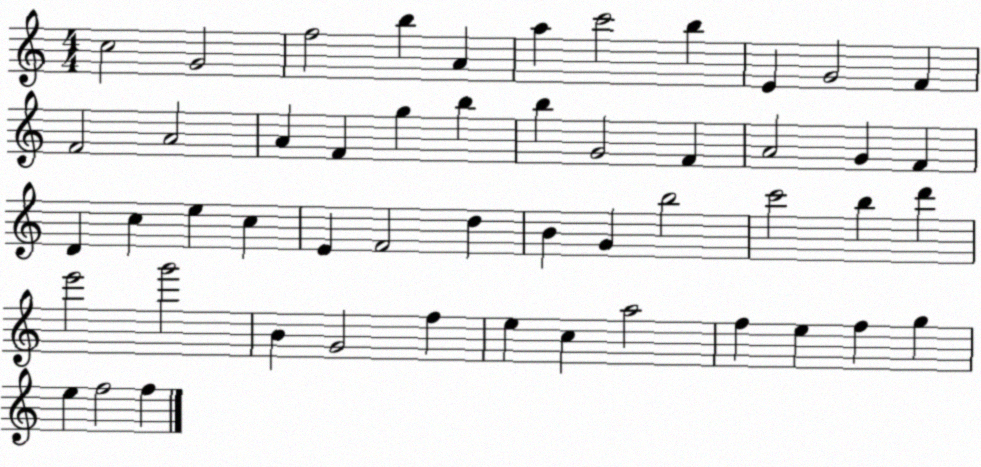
X:1
T:
M:4/4
L:1/8
K:C
c4 G4 | f4 b2 A2 | a2 c'4 b2 | E2 G4 F2 |
F4 A4 | A2 F2 g2 b2 | b2 G4 F2 | A4 G2 F2 |
D2 c2 e2 c2 | E2 F4 d2 | B2 G2 b4 | c'4 b2 d'2 |
e'4 g'4 | B2 G4 f2 | e2 c2 a4 | f2 e2 f2 g2 |
e2 f4 f2 |]